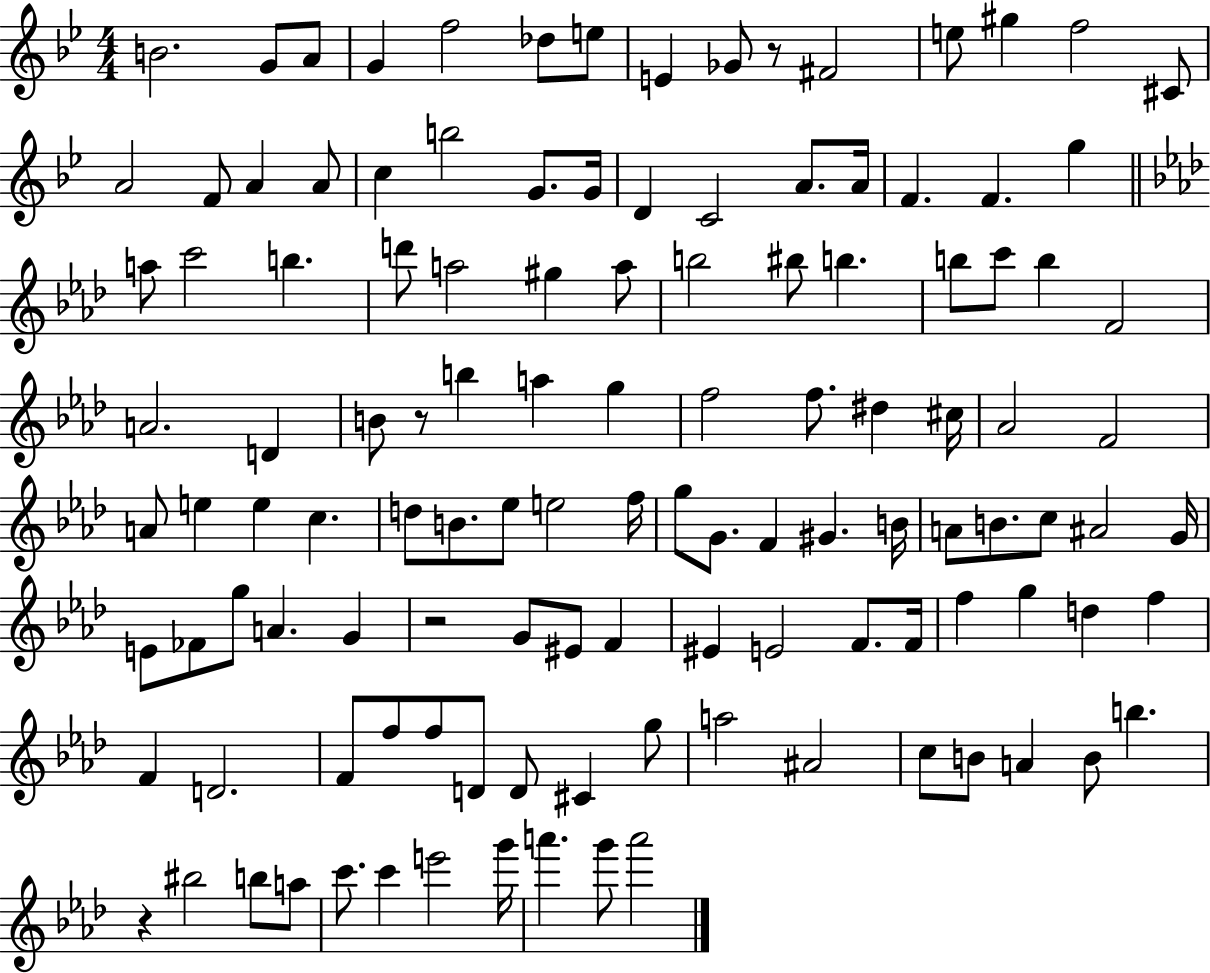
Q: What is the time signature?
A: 4/4